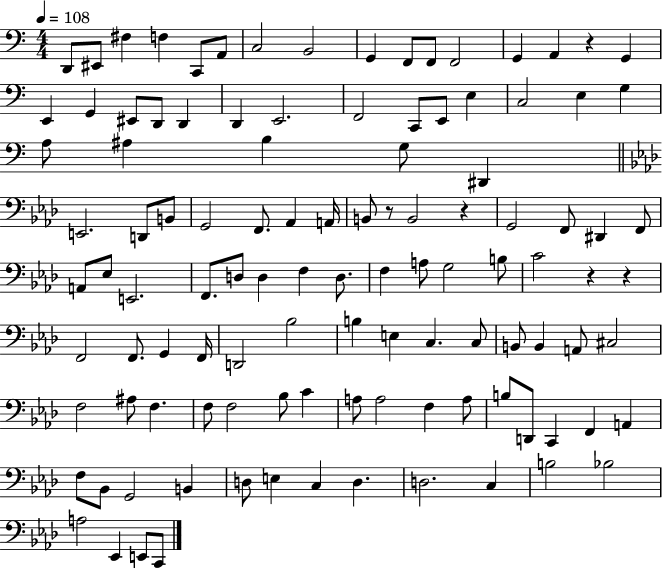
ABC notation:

X:1
T:
M:4/4
L:1/8
Q:1/4=108
K:C clef=bass
D,, ^E,, ^F,2 =F,2 C,, A,, | C,4 B,,4 | G,,2 F,, F,, F,,4 | G,,2 A,,2 z2 G,,2 |
E,,2 G,,2 ^E,, D,, D,,2 | D,,2 E,,6 | F,,4 C,, E,, E,2 | C,4 E,2 G,2 |
A, ^A,2 B,2 G, ^D,,2 ||
K:Ab clef=bass
=E,,6 =D,, =B,, | G,,4 F,,3/2 A,,2 =A,,/2 | =B,, z =B,,4 z2 | G,,4 F,, ^D,,2 F,, |
=A,, E, =E,,6 | F,,3/2 =D, =D,2 F,2 =D,3/2 | F,2 =A, G,4 =B, | C4 z2 z2 |
F,,4 F,,3/2 G,,2 F,,/2 | =D,,4 B,4 | =B,2 =E,2 C,3 C, | =B,, =B,,2 =A,, ^C,4 |
F,4 ^A, F,3 | F, F,4 B, C2 | =A, =A,4 F,2 =A, | =B, =D,, C,,2 F,,2 =A,,2 |
F, B,, G,,4 =B,,2 | =D, =E,2 C,2 =D,3 | =D,6 C,2 | =B,4 _B,4 |
=A,4 E,,2 =E,, C,, |]